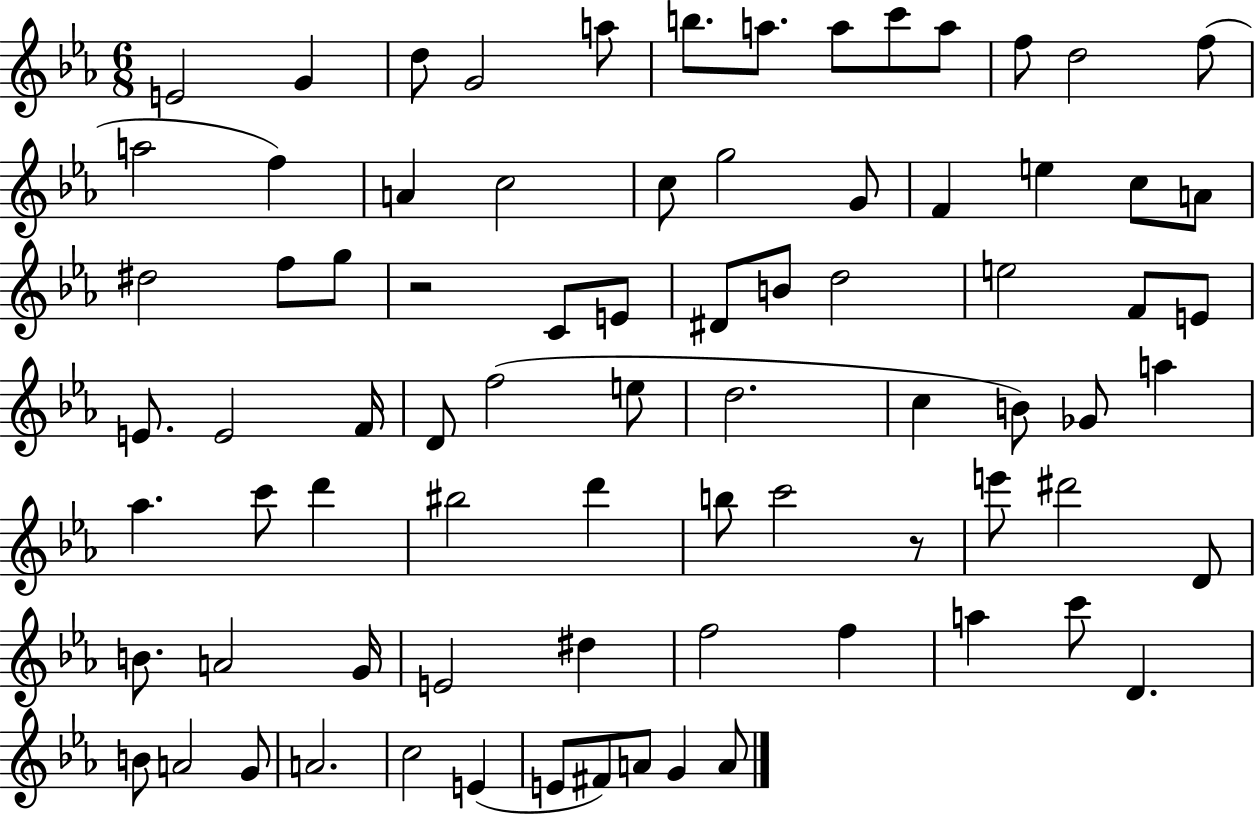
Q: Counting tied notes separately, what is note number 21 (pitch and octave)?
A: F4